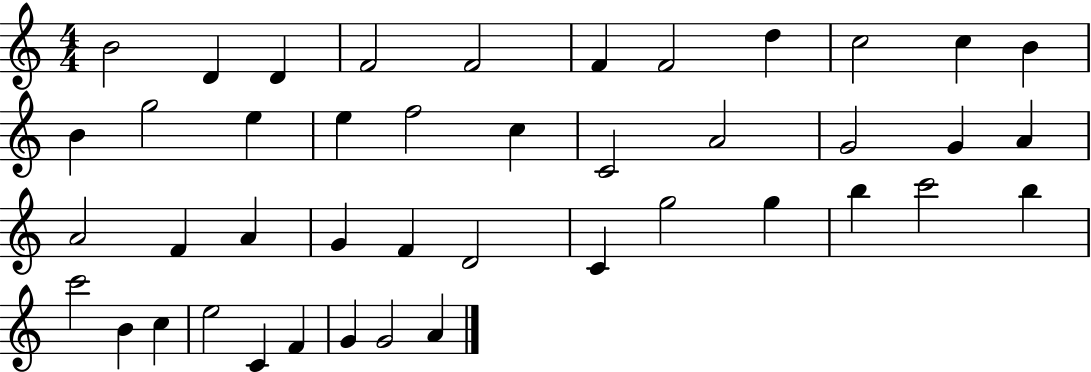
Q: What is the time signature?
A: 4/4